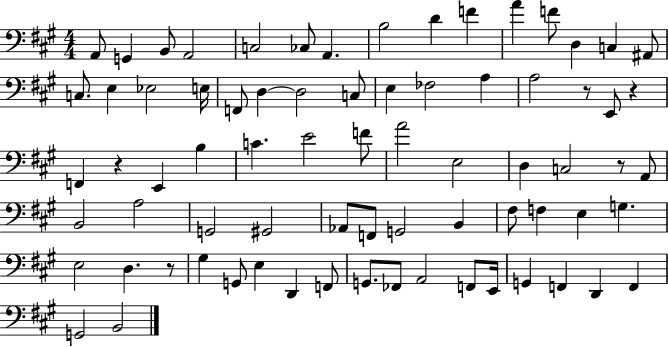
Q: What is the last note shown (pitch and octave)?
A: B2